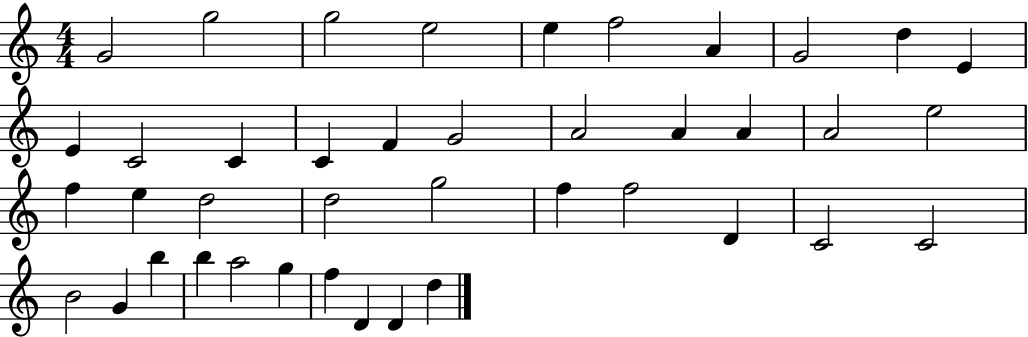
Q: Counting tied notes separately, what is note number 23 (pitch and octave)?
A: E5